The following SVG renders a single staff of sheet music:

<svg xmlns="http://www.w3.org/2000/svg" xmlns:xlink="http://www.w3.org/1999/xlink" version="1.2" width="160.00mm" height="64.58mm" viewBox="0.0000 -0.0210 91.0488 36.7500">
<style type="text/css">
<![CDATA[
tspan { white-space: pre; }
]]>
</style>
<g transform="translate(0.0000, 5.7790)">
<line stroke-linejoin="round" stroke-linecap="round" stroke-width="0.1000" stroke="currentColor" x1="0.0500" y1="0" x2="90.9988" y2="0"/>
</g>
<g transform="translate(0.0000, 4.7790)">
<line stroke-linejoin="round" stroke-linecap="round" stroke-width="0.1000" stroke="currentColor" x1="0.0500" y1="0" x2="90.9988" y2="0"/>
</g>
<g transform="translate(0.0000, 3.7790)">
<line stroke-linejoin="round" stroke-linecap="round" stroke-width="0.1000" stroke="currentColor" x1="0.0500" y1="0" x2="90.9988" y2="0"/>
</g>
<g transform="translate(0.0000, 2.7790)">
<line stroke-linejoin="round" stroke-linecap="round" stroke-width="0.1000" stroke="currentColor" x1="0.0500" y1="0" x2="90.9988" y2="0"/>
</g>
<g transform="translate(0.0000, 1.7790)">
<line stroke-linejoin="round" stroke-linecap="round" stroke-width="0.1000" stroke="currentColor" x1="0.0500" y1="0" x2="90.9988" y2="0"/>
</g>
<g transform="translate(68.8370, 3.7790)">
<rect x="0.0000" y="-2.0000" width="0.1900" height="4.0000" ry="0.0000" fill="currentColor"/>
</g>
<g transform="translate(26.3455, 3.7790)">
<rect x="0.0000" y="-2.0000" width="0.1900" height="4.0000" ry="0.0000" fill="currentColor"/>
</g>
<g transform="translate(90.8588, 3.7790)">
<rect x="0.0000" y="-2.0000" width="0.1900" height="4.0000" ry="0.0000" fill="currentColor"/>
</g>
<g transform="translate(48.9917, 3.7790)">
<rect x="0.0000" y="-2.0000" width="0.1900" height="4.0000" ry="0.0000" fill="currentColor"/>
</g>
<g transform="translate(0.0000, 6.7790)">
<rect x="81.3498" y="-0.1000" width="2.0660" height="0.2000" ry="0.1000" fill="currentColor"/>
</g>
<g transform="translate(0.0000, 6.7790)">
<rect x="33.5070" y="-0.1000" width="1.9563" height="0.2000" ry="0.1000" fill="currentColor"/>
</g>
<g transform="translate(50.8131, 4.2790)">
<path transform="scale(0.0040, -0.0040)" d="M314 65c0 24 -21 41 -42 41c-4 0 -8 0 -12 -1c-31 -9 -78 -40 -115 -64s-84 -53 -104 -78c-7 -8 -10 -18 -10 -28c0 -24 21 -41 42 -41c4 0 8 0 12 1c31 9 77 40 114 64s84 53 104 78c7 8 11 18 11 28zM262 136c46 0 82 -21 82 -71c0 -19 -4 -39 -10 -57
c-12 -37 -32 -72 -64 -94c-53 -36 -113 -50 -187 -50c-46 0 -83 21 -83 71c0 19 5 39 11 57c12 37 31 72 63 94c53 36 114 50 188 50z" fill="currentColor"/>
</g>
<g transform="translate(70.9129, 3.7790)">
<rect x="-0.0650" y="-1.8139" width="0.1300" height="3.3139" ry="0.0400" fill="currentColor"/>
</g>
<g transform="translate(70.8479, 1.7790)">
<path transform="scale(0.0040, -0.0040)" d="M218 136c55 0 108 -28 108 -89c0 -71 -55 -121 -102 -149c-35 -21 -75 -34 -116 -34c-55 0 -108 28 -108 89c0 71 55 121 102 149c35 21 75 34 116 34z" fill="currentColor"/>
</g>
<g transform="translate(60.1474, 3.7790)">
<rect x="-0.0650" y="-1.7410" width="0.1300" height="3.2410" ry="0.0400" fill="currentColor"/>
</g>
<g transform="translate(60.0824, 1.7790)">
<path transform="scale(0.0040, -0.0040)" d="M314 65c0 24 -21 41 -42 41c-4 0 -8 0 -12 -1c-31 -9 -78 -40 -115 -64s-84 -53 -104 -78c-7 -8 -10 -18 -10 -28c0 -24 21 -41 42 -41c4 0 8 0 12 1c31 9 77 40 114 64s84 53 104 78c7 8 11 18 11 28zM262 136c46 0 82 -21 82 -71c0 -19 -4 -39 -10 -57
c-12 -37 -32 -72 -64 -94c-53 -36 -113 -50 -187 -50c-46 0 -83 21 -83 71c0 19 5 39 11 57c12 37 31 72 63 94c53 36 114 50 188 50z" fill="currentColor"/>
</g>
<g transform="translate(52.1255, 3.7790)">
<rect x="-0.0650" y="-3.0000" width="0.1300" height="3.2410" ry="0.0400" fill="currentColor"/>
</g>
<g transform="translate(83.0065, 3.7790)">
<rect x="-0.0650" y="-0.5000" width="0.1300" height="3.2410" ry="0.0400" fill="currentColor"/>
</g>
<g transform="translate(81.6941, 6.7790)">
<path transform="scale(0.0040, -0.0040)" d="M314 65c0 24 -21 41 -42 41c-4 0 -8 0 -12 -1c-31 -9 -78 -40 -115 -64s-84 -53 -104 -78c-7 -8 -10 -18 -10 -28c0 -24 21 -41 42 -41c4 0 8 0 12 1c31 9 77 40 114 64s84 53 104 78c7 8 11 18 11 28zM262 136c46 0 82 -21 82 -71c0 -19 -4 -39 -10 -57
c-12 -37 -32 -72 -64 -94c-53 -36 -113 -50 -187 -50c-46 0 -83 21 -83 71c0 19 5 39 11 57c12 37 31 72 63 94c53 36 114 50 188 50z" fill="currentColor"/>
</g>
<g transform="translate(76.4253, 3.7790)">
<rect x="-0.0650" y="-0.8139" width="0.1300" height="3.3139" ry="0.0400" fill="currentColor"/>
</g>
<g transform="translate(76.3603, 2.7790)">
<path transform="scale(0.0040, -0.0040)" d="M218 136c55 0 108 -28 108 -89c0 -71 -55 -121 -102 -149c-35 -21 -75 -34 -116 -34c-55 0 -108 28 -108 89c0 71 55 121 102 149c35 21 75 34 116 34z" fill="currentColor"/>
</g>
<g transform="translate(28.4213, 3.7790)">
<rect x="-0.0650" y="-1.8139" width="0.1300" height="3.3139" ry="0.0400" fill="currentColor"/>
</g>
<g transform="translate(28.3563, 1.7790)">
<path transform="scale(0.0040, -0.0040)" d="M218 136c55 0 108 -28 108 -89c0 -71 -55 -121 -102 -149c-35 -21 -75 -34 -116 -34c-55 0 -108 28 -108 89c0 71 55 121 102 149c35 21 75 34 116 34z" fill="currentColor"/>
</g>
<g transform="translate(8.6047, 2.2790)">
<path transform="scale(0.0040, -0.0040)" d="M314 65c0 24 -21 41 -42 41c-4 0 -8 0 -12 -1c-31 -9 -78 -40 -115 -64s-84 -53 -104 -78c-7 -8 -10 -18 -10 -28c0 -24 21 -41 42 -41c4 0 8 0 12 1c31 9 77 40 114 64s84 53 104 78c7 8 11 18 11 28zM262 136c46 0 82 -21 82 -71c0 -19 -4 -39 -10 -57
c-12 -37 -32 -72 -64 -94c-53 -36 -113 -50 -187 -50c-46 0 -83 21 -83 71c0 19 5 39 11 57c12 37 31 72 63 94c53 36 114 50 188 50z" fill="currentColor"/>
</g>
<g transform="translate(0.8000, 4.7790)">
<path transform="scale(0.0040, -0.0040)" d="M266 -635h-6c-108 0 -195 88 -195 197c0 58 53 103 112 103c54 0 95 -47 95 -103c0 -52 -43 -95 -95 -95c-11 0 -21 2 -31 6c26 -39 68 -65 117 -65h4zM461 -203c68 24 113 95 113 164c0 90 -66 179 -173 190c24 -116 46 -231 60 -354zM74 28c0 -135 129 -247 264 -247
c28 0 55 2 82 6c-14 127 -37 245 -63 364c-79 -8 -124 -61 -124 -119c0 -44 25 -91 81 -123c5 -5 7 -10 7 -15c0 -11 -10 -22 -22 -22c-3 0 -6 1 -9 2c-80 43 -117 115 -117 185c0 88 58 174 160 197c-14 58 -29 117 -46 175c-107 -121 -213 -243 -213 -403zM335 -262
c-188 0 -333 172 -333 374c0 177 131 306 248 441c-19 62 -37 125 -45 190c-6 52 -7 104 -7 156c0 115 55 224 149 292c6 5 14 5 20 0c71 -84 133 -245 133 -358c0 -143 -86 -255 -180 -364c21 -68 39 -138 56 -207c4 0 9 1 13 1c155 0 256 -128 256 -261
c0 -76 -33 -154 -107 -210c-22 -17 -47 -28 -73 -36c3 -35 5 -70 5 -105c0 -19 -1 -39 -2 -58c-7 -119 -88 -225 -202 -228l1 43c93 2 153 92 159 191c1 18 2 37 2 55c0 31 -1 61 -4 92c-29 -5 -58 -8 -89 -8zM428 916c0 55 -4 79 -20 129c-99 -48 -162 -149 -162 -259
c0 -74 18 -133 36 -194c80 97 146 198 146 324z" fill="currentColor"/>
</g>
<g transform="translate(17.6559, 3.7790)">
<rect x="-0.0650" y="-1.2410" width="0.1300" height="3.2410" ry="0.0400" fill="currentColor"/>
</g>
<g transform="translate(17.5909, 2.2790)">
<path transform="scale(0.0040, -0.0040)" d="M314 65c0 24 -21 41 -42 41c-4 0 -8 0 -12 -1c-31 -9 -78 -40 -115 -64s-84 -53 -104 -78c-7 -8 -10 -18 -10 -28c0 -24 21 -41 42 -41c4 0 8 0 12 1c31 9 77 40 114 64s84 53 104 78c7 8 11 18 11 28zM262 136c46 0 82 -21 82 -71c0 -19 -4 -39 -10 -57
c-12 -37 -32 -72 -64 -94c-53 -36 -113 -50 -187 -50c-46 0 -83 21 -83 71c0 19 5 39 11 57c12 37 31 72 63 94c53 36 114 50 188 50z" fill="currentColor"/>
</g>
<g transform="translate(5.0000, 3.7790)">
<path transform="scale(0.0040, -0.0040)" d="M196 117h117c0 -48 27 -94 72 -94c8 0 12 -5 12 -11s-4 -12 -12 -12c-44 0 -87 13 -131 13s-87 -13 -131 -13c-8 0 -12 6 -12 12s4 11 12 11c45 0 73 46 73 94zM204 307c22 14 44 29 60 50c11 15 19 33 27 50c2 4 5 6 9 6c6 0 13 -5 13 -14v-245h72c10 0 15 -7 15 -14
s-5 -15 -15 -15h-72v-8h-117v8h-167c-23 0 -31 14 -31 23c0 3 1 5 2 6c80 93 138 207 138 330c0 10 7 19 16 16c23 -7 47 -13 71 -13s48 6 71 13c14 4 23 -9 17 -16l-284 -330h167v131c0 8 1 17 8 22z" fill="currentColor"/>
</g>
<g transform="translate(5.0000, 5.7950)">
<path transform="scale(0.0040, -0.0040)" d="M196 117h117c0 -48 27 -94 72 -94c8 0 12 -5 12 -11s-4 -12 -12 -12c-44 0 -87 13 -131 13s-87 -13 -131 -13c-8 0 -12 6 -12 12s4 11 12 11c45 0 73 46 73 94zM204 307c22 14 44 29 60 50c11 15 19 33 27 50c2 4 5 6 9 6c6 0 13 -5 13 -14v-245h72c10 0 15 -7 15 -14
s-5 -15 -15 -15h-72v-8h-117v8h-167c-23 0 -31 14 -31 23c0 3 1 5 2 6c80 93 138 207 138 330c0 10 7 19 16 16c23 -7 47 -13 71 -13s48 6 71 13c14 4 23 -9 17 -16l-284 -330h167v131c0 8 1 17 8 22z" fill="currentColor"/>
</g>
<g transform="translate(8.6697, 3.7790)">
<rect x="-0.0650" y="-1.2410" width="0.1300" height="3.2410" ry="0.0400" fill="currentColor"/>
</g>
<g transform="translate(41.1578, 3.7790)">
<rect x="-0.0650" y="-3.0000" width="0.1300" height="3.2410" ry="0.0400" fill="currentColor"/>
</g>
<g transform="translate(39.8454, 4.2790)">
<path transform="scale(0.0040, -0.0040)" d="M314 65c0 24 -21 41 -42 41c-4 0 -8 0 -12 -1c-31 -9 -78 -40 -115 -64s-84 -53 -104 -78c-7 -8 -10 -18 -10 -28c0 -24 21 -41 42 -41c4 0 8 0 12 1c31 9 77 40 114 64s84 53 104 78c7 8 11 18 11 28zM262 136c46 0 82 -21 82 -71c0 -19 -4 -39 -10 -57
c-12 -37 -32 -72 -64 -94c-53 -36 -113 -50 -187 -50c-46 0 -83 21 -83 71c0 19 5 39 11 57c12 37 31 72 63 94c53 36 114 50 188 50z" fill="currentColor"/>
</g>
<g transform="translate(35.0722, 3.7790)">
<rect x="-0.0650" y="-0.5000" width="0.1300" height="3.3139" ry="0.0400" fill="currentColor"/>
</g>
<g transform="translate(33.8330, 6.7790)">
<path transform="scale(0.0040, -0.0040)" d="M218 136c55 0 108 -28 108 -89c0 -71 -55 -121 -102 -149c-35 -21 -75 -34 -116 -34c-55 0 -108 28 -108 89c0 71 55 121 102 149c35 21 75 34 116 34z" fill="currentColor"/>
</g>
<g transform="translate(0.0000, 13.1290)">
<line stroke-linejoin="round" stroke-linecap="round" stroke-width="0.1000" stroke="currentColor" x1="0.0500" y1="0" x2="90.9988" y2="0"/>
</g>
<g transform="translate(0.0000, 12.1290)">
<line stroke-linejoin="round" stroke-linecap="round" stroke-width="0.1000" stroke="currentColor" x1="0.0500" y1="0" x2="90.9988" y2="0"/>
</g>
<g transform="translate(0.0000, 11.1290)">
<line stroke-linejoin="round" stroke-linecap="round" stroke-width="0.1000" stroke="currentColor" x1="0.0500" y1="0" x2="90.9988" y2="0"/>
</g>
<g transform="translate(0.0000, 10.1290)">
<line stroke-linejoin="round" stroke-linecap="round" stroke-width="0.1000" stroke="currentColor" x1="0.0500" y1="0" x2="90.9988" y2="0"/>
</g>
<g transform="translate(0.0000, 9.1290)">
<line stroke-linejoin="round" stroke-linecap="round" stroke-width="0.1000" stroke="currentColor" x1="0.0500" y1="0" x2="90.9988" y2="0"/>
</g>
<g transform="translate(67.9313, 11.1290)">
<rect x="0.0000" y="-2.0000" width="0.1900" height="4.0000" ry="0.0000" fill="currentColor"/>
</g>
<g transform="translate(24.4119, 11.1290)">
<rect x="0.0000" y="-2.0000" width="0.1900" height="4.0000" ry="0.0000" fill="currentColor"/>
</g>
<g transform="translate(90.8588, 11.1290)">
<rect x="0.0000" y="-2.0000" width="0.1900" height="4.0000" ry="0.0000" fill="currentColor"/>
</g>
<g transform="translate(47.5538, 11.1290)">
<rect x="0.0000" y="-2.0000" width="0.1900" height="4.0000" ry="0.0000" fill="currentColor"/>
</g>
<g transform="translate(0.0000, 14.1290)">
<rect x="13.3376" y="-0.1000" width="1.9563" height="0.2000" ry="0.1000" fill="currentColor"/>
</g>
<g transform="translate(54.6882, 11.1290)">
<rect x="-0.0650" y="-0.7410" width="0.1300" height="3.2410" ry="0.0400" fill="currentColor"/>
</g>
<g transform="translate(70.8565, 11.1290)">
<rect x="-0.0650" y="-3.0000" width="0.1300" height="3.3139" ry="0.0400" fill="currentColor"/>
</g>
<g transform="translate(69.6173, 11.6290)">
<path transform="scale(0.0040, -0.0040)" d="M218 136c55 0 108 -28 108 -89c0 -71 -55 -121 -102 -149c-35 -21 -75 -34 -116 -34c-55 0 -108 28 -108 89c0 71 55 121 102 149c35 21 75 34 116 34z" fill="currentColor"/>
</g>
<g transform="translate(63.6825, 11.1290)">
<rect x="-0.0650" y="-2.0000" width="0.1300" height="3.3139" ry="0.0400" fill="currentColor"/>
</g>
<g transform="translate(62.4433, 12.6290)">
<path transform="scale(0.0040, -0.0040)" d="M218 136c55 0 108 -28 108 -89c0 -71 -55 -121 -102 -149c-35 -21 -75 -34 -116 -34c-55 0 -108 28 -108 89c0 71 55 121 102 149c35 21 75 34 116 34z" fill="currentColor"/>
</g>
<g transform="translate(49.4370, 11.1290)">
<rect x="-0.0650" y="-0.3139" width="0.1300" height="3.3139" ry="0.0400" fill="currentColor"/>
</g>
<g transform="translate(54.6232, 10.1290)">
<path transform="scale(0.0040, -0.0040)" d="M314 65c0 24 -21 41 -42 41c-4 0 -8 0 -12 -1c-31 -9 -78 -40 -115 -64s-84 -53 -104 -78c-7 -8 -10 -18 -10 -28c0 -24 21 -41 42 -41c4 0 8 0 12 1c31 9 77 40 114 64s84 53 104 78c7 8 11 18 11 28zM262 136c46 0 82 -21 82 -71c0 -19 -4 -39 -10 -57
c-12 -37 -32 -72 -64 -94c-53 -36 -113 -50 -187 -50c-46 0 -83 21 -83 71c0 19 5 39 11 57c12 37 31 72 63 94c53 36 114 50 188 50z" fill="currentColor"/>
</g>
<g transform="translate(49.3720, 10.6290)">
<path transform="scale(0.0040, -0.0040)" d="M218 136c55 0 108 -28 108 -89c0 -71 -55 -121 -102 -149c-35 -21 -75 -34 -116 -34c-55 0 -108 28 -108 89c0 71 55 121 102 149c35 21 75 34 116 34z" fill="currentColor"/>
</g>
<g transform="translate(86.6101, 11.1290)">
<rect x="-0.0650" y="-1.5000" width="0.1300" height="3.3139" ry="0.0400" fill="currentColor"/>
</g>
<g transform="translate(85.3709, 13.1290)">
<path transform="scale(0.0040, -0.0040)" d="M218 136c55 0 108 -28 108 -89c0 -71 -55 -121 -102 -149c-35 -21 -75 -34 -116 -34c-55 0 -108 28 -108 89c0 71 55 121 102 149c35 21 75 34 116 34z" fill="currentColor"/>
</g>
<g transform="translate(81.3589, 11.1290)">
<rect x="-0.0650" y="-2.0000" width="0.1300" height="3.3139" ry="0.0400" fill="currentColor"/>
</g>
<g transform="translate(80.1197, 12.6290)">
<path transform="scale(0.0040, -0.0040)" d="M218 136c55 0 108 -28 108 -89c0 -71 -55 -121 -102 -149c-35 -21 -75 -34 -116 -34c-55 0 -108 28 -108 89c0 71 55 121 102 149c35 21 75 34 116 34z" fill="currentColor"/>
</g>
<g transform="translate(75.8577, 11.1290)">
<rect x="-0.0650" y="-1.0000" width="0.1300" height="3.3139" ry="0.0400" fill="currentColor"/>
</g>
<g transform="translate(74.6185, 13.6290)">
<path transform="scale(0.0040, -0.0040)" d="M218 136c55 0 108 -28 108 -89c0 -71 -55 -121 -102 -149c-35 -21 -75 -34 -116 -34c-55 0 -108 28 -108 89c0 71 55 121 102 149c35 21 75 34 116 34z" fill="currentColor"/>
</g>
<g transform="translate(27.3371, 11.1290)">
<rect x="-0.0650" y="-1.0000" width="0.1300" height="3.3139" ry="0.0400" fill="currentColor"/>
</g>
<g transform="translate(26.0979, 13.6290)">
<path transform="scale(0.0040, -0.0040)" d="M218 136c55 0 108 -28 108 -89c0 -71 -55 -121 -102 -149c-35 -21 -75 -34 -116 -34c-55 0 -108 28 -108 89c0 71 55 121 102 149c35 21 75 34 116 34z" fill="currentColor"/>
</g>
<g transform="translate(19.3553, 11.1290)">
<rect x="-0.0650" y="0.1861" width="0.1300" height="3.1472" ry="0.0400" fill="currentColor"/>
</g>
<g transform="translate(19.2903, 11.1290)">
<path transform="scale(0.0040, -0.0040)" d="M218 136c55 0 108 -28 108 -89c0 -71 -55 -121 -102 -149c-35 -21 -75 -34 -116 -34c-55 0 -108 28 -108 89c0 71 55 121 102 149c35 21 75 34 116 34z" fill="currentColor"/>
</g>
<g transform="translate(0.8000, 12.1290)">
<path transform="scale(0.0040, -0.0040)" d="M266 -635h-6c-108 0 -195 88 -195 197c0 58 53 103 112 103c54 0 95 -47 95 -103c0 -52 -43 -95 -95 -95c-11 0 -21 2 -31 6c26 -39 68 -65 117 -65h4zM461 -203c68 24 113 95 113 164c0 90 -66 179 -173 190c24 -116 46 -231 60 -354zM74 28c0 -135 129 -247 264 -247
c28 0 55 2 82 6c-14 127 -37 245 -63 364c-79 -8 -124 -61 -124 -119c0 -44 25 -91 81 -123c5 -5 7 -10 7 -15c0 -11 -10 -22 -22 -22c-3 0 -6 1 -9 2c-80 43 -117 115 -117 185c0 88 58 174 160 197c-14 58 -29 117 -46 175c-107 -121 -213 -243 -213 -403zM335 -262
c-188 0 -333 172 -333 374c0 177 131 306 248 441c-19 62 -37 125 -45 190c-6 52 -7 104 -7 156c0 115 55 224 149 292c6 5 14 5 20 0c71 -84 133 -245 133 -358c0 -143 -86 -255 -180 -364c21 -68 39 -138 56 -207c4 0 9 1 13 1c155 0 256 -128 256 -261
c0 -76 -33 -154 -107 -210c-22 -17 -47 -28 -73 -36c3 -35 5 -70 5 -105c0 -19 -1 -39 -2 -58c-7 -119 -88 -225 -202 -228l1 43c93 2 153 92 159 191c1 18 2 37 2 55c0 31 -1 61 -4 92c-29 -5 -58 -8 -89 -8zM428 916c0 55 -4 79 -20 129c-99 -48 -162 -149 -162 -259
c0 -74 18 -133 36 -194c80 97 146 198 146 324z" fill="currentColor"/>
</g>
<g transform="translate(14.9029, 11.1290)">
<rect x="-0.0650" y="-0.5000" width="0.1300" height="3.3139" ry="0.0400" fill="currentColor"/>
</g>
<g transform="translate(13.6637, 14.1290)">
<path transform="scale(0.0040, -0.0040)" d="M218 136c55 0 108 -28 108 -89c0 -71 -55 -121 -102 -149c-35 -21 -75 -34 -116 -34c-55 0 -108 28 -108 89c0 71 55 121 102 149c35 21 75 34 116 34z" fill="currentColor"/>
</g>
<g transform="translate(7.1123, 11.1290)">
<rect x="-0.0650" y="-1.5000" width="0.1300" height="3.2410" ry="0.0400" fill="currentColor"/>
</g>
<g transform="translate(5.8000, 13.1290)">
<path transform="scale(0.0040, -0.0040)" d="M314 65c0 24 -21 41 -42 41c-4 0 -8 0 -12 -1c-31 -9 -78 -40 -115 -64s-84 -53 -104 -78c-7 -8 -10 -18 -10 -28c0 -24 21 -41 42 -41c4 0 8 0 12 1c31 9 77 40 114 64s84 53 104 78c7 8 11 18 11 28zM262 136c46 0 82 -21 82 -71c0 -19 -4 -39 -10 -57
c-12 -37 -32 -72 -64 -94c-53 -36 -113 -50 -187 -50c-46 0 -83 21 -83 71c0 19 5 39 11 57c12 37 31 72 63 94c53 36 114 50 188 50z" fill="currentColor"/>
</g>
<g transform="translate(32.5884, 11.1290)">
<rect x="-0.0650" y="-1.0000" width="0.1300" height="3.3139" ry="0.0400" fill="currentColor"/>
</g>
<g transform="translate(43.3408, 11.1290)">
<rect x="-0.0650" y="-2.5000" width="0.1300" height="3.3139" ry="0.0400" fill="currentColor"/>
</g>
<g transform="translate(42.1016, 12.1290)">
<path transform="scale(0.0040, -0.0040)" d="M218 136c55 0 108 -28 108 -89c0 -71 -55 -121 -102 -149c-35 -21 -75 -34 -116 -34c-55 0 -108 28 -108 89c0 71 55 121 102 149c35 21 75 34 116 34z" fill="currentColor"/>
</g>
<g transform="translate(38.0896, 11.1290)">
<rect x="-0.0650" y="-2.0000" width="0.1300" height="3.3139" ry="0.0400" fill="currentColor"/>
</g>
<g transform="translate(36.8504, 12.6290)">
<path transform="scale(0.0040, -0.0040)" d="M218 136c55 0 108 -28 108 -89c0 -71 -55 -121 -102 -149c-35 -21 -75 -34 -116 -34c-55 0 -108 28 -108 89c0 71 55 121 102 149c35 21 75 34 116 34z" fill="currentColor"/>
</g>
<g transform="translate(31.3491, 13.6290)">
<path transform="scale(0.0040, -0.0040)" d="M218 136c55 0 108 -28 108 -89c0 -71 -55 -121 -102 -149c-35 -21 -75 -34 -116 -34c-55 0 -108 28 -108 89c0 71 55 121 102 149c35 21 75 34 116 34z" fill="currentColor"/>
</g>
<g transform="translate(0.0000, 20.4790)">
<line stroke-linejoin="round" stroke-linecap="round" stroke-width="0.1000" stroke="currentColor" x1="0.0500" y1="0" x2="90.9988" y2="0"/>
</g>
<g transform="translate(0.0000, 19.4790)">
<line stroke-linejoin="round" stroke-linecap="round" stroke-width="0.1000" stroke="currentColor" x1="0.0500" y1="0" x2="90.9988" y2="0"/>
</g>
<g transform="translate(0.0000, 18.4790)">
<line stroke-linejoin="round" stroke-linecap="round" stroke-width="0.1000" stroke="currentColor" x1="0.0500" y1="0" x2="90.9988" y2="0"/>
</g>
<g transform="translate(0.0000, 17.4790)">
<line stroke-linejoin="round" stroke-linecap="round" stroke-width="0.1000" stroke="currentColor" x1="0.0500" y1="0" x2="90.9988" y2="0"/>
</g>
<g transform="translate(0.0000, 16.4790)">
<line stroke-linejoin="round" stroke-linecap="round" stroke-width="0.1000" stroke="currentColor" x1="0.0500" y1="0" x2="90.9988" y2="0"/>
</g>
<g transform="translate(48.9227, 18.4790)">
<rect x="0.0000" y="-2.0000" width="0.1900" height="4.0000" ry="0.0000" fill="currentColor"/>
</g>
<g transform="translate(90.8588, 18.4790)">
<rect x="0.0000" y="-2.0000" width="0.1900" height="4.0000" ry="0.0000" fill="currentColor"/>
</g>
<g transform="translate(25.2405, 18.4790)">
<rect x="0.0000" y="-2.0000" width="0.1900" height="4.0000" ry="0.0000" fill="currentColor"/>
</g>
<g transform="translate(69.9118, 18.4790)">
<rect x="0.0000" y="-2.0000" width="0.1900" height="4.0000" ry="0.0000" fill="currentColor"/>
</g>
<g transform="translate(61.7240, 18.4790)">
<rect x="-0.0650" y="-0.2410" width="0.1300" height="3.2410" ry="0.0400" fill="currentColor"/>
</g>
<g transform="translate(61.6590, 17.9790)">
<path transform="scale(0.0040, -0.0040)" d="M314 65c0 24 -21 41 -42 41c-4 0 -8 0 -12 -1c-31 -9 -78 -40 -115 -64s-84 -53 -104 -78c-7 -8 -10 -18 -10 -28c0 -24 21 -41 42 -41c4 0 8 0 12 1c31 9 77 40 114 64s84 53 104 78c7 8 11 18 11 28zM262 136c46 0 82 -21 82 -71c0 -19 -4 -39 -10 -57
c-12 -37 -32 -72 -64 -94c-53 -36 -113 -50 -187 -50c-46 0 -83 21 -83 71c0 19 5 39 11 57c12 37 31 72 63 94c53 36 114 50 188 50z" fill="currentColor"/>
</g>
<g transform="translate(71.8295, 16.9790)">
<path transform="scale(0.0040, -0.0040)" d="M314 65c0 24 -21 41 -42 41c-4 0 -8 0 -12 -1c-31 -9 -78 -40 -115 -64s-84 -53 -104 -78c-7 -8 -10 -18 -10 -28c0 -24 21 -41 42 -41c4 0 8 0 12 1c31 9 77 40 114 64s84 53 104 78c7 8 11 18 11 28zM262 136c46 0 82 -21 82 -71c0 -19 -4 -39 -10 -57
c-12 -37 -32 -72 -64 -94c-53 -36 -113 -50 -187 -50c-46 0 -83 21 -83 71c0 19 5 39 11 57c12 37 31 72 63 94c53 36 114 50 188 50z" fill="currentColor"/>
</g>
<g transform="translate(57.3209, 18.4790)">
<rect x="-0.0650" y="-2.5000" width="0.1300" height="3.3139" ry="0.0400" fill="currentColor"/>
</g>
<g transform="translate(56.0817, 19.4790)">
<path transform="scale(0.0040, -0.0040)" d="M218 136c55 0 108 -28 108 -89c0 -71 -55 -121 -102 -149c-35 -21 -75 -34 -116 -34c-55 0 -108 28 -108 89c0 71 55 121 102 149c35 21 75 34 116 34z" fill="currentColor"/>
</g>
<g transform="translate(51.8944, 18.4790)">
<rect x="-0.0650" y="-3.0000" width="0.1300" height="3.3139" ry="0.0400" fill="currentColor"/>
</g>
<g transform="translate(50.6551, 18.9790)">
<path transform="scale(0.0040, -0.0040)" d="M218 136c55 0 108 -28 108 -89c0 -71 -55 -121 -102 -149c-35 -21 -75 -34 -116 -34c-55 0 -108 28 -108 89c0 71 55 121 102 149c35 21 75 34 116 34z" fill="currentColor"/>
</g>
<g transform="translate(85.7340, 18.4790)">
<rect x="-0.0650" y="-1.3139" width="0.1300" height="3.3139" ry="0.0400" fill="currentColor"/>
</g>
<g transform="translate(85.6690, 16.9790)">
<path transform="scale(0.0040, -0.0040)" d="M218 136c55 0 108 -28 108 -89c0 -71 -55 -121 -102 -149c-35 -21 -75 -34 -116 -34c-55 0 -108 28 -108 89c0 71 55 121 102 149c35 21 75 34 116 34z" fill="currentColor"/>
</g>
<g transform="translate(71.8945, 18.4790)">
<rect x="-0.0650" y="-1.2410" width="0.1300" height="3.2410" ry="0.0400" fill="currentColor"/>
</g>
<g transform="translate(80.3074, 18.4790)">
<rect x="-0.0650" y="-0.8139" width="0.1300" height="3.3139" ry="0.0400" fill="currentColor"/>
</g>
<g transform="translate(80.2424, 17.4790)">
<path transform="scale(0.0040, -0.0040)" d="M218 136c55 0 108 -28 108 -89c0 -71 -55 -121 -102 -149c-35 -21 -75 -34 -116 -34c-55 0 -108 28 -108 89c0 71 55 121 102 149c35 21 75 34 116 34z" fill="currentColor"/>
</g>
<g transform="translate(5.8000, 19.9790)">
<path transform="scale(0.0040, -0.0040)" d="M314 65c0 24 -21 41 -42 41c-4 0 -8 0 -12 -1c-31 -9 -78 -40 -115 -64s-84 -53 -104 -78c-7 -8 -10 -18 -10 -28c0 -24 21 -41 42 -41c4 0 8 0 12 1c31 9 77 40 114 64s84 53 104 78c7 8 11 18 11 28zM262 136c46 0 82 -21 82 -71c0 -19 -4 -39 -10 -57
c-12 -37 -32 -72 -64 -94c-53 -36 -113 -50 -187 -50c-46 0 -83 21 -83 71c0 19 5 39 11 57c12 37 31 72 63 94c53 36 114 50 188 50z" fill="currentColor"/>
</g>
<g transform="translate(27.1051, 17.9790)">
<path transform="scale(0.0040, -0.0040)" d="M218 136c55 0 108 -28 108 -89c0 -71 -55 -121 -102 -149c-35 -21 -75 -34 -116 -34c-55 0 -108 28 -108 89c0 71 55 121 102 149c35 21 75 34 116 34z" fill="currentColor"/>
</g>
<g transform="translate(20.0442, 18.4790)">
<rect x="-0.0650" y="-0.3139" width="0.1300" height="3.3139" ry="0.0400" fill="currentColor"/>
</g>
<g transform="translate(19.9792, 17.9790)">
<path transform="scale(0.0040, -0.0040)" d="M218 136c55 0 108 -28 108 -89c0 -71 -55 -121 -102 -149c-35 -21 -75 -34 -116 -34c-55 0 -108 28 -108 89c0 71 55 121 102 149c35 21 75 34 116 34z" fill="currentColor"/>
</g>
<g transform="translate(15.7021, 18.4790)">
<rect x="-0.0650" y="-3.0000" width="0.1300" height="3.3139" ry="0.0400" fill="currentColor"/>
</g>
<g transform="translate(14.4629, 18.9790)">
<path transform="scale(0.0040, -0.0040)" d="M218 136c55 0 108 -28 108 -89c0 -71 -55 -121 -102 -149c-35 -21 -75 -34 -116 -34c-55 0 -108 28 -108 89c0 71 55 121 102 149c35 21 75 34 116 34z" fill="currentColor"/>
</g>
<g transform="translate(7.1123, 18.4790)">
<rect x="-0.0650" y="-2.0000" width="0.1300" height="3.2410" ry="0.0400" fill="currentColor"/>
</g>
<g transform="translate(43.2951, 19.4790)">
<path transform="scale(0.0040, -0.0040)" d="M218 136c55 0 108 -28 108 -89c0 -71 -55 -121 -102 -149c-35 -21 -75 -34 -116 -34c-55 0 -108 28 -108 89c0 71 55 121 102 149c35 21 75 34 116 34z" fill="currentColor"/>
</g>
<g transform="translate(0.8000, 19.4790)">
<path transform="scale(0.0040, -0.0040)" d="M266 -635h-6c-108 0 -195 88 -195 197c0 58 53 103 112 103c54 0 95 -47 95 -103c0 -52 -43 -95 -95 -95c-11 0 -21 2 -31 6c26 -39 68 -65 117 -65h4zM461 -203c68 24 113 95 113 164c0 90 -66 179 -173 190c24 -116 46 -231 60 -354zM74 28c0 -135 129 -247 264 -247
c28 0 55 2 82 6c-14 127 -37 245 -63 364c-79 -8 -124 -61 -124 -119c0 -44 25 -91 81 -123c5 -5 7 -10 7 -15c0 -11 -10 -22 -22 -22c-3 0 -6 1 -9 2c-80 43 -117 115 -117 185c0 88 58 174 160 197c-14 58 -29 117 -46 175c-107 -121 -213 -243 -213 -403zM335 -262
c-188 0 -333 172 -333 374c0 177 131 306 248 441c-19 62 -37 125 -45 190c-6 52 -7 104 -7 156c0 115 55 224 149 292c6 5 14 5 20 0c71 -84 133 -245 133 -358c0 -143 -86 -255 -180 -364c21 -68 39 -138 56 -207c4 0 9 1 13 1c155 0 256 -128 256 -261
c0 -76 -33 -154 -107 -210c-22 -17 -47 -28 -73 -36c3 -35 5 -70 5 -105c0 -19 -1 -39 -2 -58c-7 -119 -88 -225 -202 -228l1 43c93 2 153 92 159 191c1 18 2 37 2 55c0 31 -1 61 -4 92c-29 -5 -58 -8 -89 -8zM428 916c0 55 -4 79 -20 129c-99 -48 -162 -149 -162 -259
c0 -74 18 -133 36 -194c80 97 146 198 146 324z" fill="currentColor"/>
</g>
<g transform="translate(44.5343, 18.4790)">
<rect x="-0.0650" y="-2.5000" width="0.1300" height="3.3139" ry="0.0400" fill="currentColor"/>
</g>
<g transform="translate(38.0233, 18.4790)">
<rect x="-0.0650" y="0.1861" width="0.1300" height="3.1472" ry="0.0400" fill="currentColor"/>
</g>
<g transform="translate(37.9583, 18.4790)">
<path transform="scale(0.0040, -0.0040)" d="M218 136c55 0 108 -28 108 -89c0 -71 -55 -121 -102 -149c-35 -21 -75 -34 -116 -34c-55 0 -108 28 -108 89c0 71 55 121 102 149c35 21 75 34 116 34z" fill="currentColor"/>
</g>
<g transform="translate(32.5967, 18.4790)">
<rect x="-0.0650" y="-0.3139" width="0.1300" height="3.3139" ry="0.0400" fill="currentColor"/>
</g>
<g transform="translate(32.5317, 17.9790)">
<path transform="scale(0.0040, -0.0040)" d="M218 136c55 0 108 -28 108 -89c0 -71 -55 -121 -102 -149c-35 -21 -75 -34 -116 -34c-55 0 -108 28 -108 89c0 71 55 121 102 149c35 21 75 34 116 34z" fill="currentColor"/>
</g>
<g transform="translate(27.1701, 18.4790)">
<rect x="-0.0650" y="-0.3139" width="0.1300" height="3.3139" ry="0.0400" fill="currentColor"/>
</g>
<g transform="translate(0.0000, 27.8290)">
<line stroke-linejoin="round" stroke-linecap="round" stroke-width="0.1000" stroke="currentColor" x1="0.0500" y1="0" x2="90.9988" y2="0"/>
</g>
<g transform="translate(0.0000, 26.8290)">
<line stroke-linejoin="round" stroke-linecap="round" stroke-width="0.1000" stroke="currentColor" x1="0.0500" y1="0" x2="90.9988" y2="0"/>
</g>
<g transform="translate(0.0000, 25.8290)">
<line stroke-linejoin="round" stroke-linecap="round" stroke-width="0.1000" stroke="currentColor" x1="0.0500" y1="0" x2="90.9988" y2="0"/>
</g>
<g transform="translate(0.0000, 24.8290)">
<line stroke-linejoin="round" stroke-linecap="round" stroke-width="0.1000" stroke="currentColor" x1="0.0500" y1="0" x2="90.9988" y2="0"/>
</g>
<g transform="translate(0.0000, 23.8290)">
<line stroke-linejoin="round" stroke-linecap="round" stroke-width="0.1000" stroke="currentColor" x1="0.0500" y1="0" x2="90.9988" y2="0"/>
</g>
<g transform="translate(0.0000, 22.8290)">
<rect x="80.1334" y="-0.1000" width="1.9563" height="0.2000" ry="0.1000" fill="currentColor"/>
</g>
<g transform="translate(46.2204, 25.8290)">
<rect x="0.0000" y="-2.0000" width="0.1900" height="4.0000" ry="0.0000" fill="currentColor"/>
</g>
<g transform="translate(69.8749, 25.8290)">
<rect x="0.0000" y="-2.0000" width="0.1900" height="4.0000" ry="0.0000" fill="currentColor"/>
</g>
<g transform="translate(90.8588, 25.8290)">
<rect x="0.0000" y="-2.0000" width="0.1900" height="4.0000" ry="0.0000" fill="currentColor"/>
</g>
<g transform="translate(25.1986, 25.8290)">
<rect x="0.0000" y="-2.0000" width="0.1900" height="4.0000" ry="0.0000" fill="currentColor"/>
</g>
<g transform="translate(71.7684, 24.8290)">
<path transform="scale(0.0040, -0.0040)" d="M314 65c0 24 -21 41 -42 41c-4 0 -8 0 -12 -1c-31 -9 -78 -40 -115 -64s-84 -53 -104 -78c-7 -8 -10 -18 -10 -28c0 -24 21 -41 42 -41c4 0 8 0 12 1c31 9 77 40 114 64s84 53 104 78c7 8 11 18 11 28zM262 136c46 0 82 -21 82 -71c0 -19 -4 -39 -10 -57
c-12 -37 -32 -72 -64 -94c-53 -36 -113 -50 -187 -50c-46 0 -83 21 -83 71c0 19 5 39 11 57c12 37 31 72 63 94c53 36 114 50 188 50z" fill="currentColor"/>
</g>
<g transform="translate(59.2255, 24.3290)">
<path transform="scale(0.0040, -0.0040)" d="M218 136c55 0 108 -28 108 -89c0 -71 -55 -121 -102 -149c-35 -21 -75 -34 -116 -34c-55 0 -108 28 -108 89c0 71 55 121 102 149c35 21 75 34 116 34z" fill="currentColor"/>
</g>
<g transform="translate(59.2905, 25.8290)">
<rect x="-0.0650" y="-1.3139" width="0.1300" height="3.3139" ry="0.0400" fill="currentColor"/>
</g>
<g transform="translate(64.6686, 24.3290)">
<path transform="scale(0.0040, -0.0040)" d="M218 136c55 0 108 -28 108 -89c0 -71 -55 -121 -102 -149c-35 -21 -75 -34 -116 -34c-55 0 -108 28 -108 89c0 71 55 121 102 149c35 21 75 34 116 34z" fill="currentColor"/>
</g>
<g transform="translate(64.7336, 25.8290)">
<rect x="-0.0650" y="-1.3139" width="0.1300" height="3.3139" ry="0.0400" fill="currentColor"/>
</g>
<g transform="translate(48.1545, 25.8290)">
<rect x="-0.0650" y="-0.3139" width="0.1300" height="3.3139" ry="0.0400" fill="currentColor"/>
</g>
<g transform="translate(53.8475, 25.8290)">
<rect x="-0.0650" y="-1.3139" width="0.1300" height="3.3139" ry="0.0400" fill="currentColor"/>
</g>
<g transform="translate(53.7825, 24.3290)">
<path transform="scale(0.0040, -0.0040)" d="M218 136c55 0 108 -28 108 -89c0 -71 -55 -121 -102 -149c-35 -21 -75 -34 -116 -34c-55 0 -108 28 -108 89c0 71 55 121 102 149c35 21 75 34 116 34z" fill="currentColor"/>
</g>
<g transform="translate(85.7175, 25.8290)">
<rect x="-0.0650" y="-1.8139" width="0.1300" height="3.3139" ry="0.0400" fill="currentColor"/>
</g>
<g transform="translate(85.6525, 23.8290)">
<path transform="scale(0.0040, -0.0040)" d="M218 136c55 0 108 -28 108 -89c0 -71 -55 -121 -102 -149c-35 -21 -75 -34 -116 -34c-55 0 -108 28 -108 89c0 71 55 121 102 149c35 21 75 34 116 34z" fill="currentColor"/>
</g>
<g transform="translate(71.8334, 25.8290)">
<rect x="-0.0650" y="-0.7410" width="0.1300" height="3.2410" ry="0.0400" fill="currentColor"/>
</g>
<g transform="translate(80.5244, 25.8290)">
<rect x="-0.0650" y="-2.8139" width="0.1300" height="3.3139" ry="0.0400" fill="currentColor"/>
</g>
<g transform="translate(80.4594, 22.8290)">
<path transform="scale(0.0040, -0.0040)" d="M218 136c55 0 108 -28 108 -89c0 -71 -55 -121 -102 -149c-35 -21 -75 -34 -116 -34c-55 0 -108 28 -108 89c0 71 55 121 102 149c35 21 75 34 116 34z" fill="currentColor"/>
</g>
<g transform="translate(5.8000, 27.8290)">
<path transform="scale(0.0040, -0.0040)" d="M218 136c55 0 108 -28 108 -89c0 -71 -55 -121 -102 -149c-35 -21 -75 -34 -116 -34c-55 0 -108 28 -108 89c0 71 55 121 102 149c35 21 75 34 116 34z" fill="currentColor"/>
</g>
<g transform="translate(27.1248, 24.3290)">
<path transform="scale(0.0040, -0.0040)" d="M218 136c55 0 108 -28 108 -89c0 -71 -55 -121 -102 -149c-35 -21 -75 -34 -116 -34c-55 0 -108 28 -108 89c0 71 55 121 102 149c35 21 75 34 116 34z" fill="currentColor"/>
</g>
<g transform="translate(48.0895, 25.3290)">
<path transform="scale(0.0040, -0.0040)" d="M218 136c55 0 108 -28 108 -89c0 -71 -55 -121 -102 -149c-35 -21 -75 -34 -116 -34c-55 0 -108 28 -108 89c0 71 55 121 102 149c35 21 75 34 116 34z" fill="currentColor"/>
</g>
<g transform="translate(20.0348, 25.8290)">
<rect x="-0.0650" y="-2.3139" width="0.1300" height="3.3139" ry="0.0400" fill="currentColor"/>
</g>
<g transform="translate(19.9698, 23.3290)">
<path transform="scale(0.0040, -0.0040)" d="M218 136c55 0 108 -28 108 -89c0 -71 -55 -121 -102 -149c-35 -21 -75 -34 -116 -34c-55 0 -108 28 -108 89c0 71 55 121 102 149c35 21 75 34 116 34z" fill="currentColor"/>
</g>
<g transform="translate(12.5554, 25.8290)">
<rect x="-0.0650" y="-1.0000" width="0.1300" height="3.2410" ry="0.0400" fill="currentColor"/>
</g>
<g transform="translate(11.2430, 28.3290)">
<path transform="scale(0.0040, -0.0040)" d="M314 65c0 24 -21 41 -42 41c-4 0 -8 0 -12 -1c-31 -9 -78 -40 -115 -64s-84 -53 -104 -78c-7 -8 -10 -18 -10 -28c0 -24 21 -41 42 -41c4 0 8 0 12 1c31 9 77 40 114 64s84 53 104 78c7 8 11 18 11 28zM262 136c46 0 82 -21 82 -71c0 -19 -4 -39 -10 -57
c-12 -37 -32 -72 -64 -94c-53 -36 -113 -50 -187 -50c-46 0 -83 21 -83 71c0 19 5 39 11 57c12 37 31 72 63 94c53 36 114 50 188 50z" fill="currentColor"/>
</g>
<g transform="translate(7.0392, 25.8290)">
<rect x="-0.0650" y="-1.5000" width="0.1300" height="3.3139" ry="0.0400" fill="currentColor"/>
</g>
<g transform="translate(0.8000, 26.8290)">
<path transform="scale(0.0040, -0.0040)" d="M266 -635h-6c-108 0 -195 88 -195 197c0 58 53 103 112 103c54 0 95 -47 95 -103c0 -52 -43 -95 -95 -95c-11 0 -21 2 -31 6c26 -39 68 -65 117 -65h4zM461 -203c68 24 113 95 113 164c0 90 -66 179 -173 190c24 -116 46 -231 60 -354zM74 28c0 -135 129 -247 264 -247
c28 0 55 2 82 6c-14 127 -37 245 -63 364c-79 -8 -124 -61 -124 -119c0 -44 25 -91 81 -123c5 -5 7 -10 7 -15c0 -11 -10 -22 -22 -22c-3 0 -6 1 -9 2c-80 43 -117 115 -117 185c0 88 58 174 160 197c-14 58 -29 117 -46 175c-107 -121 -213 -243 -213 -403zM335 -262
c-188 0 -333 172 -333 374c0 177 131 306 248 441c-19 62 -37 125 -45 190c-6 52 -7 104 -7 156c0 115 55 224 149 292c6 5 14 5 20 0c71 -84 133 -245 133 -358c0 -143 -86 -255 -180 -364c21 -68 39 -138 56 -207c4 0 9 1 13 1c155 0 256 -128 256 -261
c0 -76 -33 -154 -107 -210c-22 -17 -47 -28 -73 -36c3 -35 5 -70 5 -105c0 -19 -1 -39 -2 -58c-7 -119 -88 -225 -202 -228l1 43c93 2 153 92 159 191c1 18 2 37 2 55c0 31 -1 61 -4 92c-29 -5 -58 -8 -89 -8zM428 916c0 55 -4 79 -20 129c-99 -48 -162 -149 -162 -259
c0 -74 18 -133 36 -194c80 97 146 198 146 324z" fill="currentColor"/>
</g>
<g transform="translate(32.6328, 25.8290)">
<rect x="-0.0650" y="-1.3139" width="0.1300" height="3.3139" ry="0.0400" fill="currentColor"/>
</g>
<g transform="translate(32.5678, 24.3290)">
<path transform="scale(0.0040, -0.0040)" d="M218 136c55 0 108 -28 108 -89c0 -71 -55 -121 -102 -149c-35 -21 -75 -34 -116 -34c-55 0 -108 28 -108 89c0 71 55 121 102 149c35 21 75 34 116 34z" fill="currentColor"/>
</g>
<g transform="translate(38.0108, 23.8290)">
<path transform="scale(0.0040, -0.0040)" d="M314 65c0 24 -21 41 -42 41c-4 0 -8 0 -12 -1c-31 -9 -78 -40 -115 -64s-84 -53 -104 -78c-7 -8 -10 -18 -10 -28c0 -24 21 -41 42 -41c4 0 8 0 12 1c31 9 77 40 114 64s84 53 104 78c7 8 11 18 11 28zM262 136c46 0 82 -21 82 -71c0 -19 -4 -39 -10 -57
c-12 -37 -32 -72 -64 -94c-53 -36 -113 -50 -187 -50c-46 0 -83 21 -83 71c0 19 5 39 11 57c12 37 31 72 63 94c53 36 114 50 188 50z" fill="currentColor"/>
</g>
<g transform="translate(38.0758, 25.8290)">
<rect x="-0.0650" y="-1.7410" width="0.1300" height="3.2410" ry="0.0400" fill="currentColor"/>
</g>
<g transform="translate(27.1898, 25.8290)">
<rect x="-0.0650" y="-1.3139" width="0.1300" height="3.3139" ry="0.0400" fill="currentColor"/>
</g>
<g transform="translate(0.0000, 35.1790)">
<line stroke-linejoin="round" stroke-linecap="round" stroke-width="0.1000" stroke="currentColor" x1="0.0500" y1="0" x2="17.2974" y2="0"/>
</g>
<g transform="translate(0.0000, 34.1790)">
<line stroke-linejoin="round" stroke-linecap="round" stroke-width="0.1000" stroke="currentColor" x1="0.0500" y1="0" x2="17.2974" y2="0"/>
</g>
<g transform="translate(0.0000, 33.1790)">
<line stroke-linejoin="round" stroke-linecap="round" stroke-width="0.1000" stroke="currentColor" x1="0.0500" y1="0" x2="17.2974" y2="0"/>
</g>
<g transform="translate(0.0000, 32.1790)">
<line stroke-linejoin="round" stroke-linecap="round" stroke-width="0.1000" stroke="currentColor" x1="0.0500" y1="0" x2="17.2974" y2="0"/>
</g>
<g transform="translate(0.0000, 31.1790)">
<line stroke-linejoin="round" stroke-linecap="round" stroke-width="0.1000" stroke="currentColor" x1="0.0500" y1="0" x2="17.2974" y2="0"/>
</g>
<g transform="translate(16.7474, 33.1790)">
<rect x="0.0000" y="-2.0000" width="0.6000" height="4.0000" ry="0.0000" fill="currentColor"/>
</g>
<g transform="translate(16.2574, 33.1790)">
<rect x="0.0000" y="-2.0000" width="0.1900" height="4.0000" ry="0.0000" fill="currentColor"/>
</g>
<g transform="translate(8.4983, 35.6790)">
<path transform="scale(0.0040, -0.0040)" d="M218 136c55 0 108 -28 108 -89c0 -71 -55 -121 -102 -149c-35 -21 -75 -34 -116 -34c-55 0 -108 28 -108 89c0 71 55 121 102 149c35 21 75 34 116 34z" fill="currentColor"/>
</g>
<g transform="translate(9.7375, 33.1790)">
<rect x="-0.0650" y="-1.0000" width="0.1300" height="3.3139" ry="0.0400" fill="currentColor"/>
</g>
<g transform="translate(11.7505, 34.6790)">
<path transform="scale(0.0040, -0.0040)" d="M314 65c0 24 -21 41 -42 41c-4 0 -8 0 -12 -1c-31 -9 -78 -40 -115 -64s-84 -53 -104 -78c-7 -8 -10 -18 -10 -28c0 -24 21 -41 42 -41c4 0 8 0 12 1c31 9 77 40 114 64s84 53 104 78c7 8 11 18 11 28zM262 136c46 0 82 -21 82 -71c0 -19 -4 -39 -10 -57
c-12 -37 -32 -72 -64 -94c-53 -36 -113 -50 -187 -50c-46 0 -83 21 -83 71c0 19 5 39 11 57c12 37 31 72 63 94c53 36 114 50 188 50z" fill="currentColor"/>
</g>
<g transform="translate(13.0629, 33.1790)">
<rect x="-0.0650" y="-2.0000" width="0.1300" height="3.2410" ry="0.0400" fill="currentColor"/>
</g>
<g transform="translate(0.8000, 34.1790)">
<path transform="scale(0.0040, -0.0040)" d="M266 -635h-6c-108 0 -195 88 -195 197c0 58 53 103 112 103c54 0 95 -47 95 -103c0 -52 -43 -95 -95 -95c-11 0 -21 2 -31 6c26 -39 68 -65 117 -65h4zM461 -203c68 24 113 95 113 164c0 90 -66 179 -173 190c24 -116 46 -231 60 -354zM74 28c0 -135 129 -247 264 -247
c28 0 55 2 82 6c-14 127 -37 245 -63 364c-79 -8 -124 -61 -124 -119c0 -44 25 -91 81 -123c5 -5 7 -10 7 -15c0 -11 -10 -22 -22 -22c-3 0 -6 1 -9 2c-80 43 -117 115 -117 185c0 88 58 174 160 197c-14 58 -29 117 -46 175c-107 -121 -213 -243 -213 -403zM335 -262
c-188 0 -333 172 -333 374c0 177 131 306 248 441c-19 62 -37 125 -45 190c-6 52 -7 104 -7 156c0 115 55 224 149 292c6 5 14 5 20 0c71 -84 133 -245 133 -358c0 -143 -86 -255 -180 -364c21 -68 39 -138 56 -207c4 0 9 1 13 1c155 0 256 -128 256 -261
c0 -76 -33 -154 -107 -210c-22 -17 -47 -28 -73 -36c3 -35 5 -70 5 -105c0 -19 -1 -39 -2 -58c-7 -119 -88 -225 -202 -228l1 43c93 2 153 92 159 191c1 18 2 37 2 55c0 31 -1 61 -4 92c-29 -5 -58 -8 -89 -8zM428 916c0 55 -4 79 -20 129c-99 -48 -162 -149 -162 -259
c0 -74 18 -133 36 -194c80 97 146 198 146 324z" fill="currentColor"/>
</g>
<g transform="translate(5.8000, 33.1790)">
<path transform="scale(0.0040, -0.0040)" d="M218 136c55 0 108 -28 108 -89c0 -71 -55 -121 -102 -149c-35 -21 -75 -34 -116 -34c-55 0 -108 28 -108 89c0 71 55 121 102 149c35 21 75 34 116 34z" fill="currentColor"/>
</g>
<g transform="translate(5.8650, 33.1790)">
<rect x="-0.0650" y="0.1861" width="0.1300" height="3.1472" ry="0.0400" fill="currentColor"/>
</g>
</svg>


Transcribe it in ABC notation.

X:1
T:
M:4/4
L:1/8
K:C
e4 e4 | f2 C2 A4 | A4 f4 | f2 d2 C4 |
E4 C2 B2 | D2 D2 F2 G2 | c2 d4 F2 | A2 D2 F2 E2 |
F4 A2 c2 | c2 c2 B2 G2 | A2 G2 c4 | e4 d2 e2 |
E2 D4 g2 | e2 e2 f4 | c2 e2 e2 e2 | d4 a2 f2 |
B2 D2 F4 |]